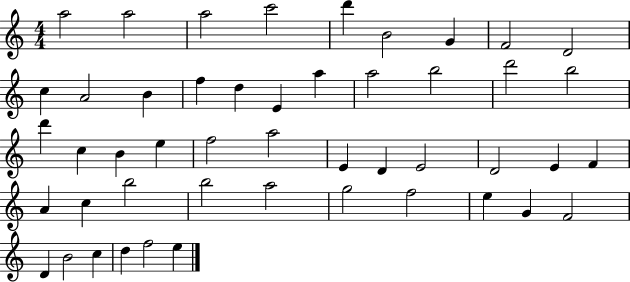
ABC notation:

X:1
T:
M:4/4
L:1/8
K:C
a4 a4 | a4 c'4 | d'2 B4 G2 | F4 D4 |
c2 A4 B2 | f2 d2 E2 a2 | a4 b4 | d'4 b4 |
d'2 c2 B2 e2 | f4 a4 | E2 D2 E4 | D4 E2 F2 |
A2 c2 b4 | b4 a4 | g4 f4 | e2 G2 F4 |
D2 B4 c2 | d2 f4 e2 |]